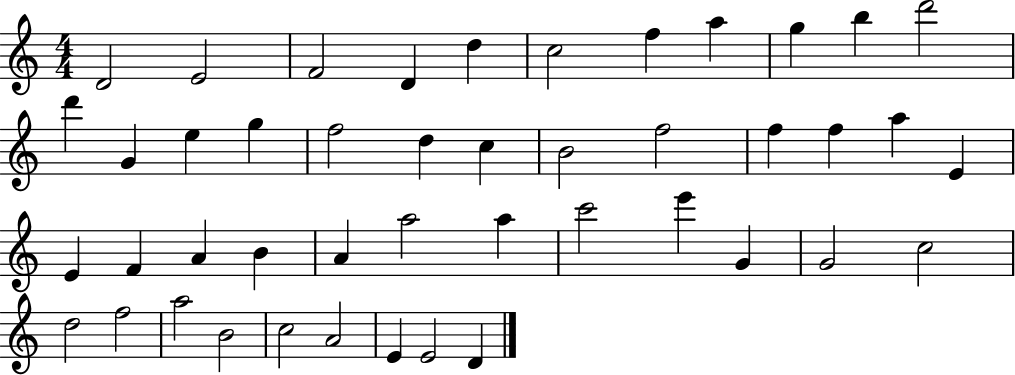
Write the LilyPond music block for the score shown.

{
  \clef treble
  \numericTimeSignature
  \time 4/4
  \key c \major
  d'2 e'2 | f'2 d'4 d''4 | c''2 f''4 a''4 | g''4 b''4 d'''2 | \break d'''4 g'4 e''4 g''4 | f''2 d''4 c''4 | b'2 f''2 | f''4 f''4 a''4 e'4 | \break e'4 f'4 a'4 b'4 | a'4 a''2 a''4 | c'''2 e'''4 g'4 | g'2 c''2 | \break d''2 f''2 | a''2 b'2 | c''2 a'2 | e'4 e'2 d'4 | \break \bar "|."
}